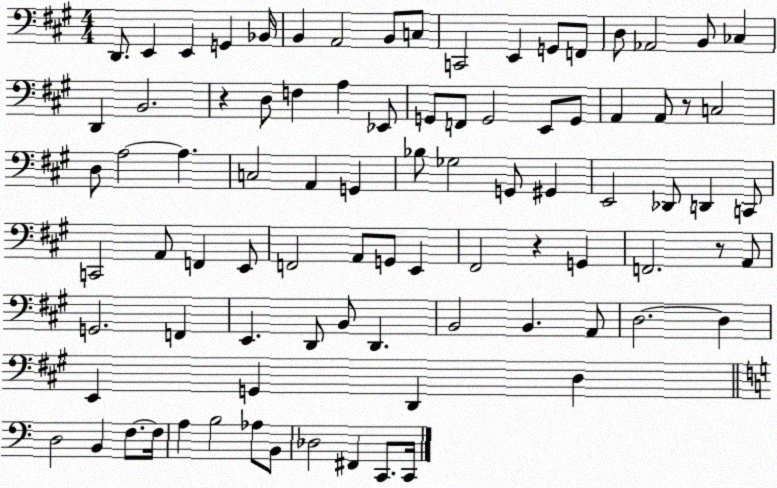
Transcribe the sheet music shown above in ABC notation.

X:1
T:
M:4/4
L:1/8
K:A clef=bass
D,,3/2 E,,2 E,,2 =G,,2 _B,,/2 | B,,2 A,,4 B,, =C, | =C,,4 E,,2 =G,, =F,, | D, _A,,4 B,, _C,2 |
D,,2 B,,6 | z2 D, =F,2 A,2 _E,, | =G,, =F,, =G,,4 E,, =G,, | A,,2 A,, z =C,4 |
D, A,4- A,3 | =C,4 A,,2 =G,,2 | _B, _G,4 =G,, ^G,,2 | E,,4 _D,, =D,,2 =C,, |
=C,,4 A,, =F,,2 E,, | =F,,4 A,, =G,, E,,2 | F,,4 z2 =G,,2 | =F,,6 z A,, |
=G,,6 =F,,2 | E,,3 D,, B,, D,,3 | B,,4 B,,3 A,, | D,6- D,2 |
E,,2 =G,,2 D,,2 D,2 ||
K:C clef=bass
D,4 B,,2 F,3/2- F,/2 | A,2 B,4 _A, B,, | _D,4 ^F,,2 C,,3/2 C,,/2 |]